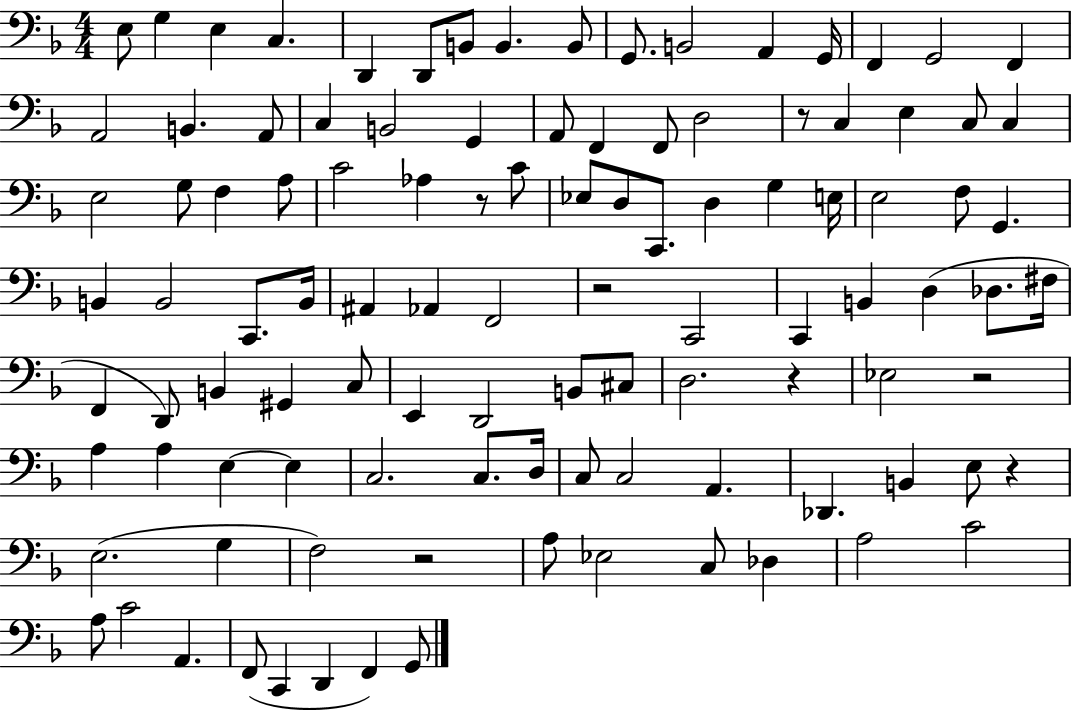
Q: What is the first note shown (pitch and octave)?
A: E3